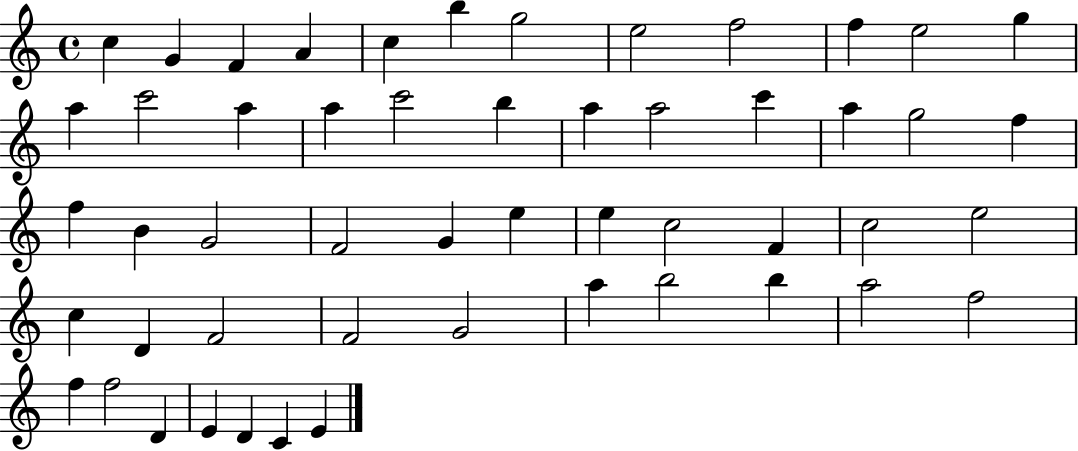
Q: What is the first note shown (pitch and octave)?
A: C5